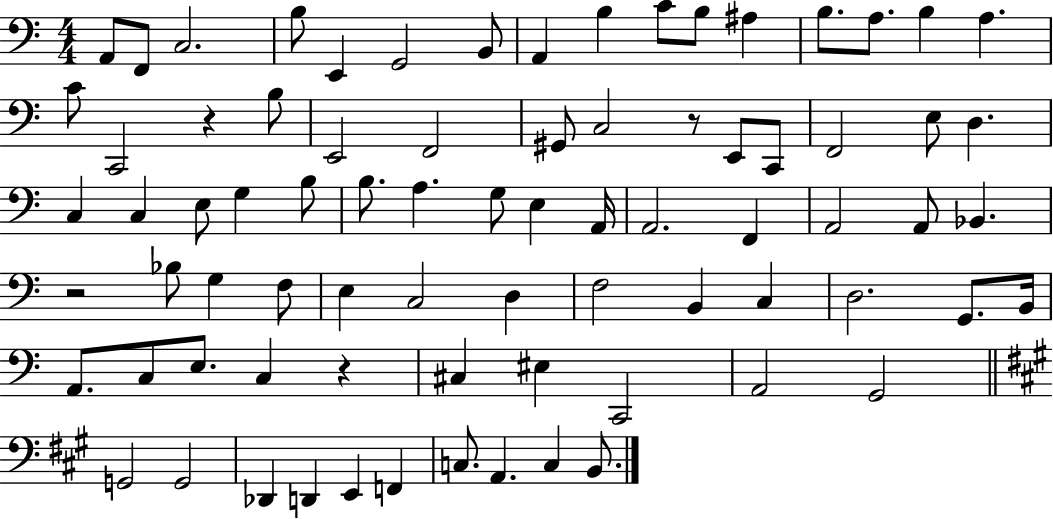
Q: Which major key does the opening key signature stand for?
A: C major